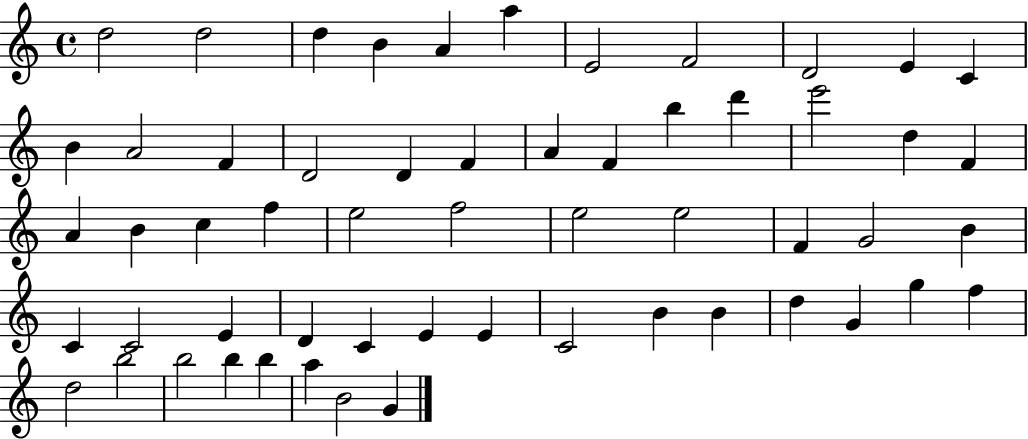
D5/h D5/h D5/q B4/q A4/q A5/q E4/h F4/h D4/h E4/q C4/q B4/q A4/h F4/q D4/h D4/q F4/q A4/q F4/q B5/q D6/q E6/h D5/q F4/q A4/q B4/q C5/q F5/q E5/h F5/h E5/h E5/h F4/q G4/h B4/q C4/q C4/h E4/q D4/q C4/q E4/q E4/q C4/h B4/q B4/q D5/q G4/q G5/q F5/q D5/h B5/h B5/h B5/q B5/q A5/q B4/h G4/q